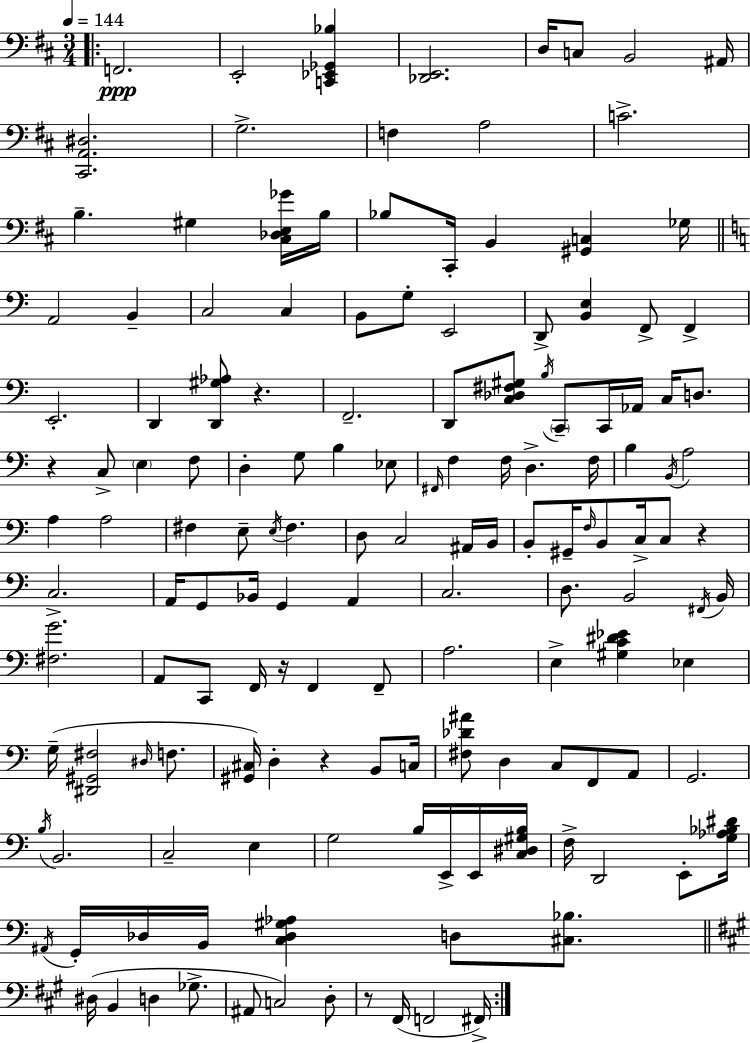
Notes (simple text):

F2/h. E2/h [C2,Eb2,Gb2,Bb3]/q [Db2,E2]/h. D3/s C3/e B2/h A#2/s [C#2,A2,D#3]/h. G3/h. F3/q A3/h C4/h. B3/q. G#3/q [C#3,Db3,E3,Gb4]/s B3/s Bb3/e C#2/s B2/q [G#2,C3]/q Gb3/s A2/h B2/q C3/h C3/q B2/e G3/e E2/h D2/e [B2,E3]/q F2/e F2/q E2/h. D2/q [D2,G#3,Ab3]/e R/q. F2/h. D2/e [C3,Db3,F#3,G#3]/e {B3/s} C2/e C2/s Ab2/s C3/s D3/e. R/q C3/e E3/q F3/e D3/q G3/e B3/q Eb3/e {F#2/s} F3/q F3/s D3/q. F3/s B3/q {B2/s} A3/h A3/q A3/h F#3/q E3/e {E3/s} F#3/q. D3/e C3/h A#2/s B2/s B2/e G#2/s {F3/s} B2/e C3/s C3/e R/q C3/h. A2/s G2/e Bb2/s G2/q A2/q C3/h. D3/e. B2/h {F#2/s} B2/s [F#3,G4]/h. A2/e C2/e F2/s R/s F2/q F2/e A3/h. E3/q [G#3,C4,D#4,Eb4]/q Eb3/q G3/s [D#2,G#2,F#3]/h {D#3/s} F3/e. [G#2,C#3]/s D3/q R/q B2/e C3/s [F#3,Db4,A#4]/e D3/q C3/e F2/e A2/e G2/h. {B3/s} B2/h. C3/h E3/q G3/h B3/s E2/s E2/s [C3,D#3,G#3,B3]/s F3/s D2/h E2/e [G3,Ab3,Bb3,D#4]/s {A#2/s} G2/s Db3/s B2/s [C3,Db3,G#3,Ab3]/q D3/e [C#3,Bb3]/e. D#3/s B2/q D3/q Gb3/e. A#2/e C3/h D3/e R/e F#2/s F2/h F#2/s